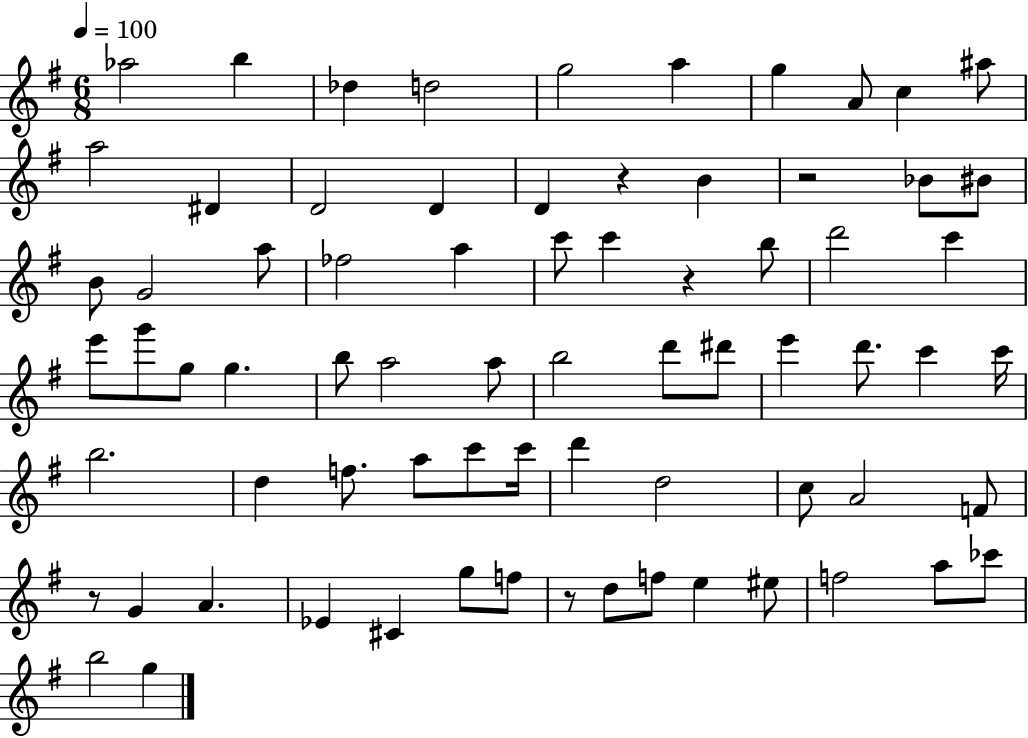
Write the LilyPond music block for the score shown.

{
  \clef treble
  \numericTimeSignature
  \time 6/8
  \key g \major
  \tempo 4 = 100
  aes''2 b''4 | des''4 d''2 | g''2 a''4 | g''4 a'8 c''4 ais''8 | \break a''2 dis'4 | d'2 d'4 | d'4 r4 b'4 | r2 bes'8 bis'8 | \break b'8 g'2 a''8 | fes''2 a''4 | c'''8 c'''4 r4 b''8 | d'''2 c'''4 | \break e'''8 g'''8 g''8 g''4. | b''8 a''2 a''8 | b''2 d'''8 dis'''8 | e'''4 d'''8. c'''4 c'''16 | \break b''2. | d''4 f''8. a''8 c'''8 c'''16 | d'''4 d''2 | c''8 a'2 f'8 | \break r8 g'4 a'4. | ees'4 cis'4 g''8 f''8 | r8 d''8 f''8 e''4 eis''8 | f''2 a''8 ces'''8 | \break b''2 g''4 | \bar "|."
}